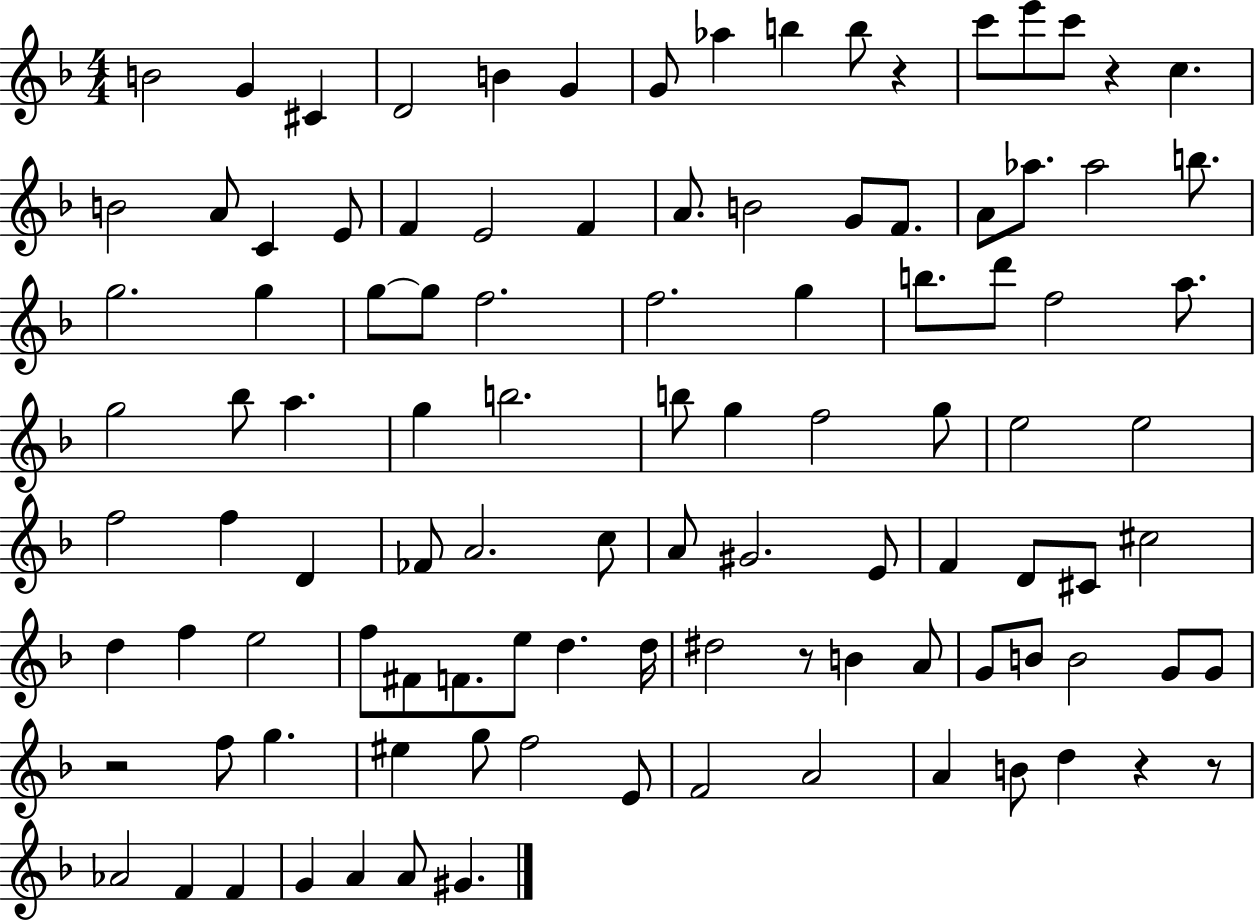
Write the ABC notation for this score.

X:1
T:
M:4/4
L:1/8
K:F
=B4 G2 ^C2 | D4 =B2 G2 | G _a2 =b2 =b z2 | c' e' c' z2 c3 |
=B4 A C2 E | F2 E4 F2 | A3/2 =B4 G F3/2 | A _a3/2 _a4 =b3/2 |
g6 g2 | g- g f6 | f6 g2 | =b3/2 d' f4 a3/2 |
g4 b a3 | g2 =b6 | =b g2 f4 g | e4 e4 |
f4 f2 D2 | _F A6 c | A ^G6 E | F2 D ^C ^c4 |
d2 f2 e4 | f ^F =F3/2 e d3 d/2 | ^d4 z =B2 A | G =B =B4 G G |
z4 f g3 | ^e2 g f4 =E | F4 A4 | A2 =B d2 z2 z |
_A4 F2 F2 | G2 A2 A ^G3 |]